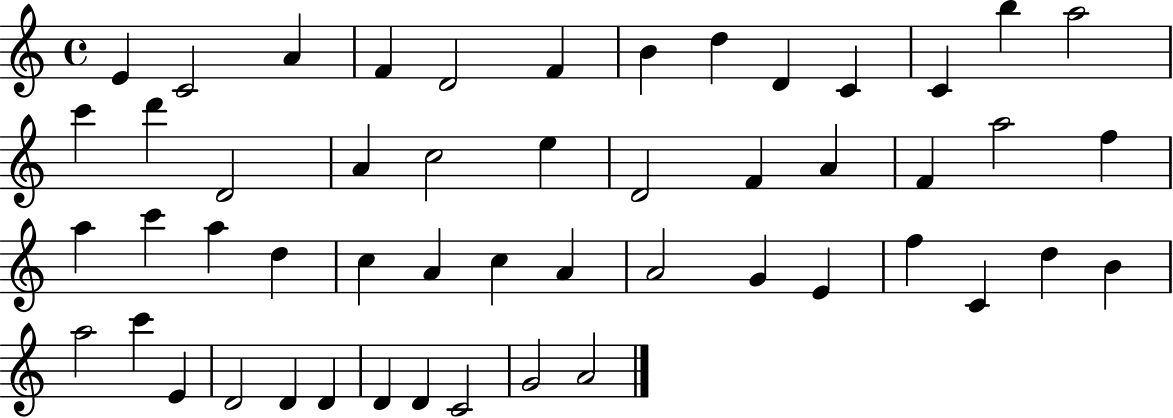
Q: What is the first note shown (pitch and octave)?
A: E4